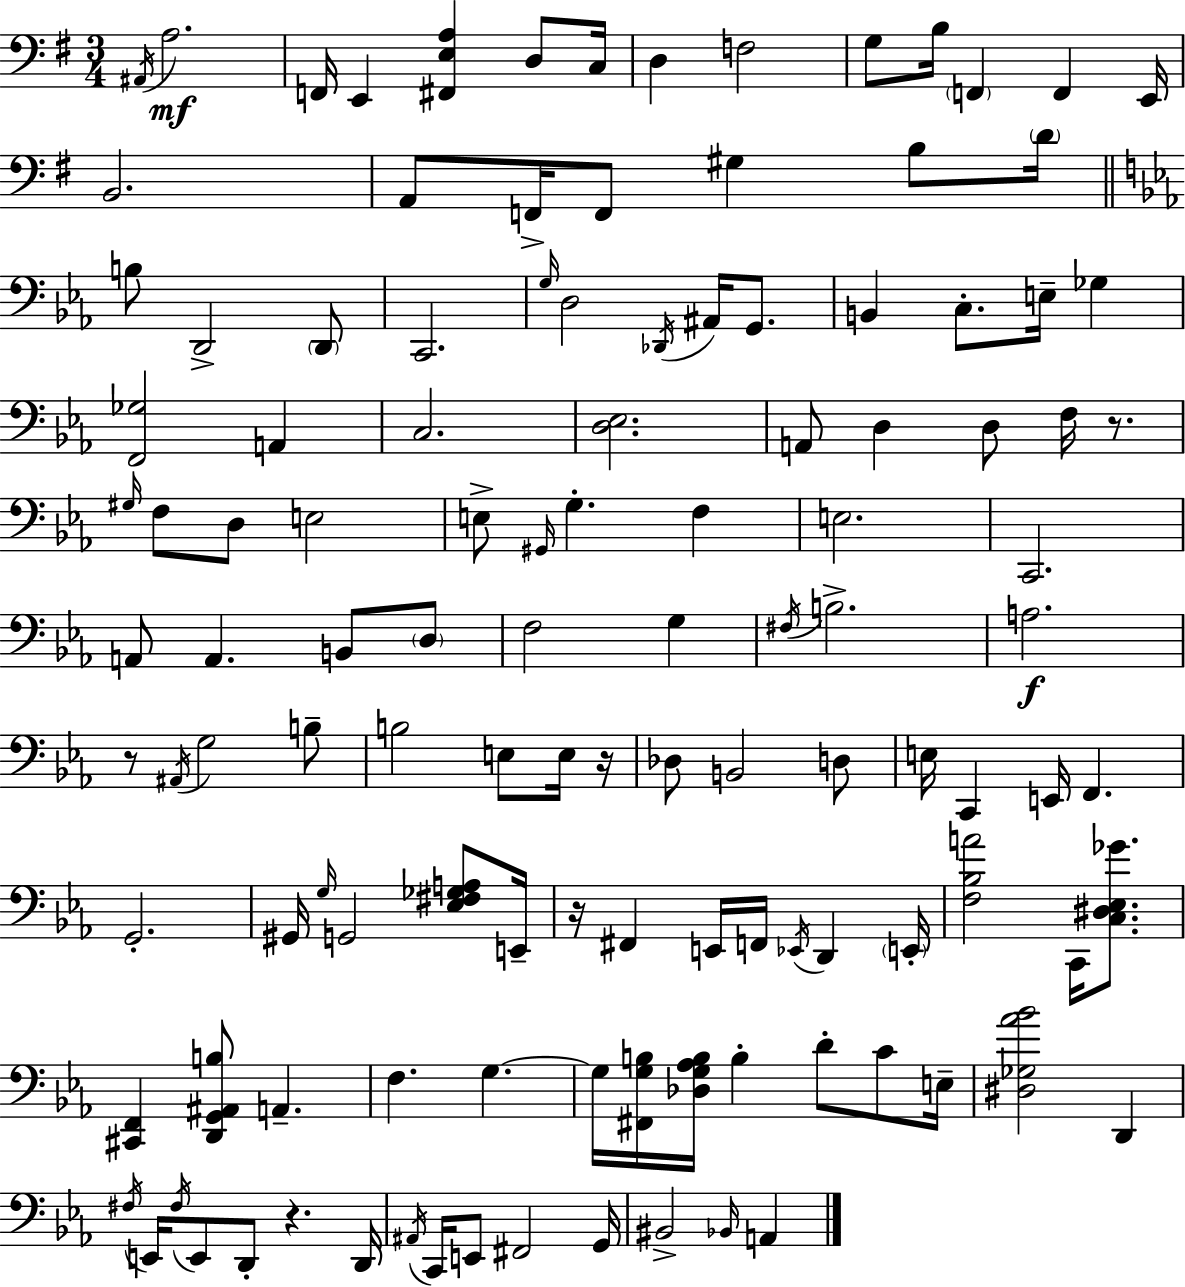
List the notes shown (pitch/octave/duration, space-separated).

{A#2/s} A3/h. F2/s E2/q [F#2,E3,A3]/q D3/e C3/s D3/q F3/h G3/e B3/s F2/q F2/q E2/s B2/h. A2/e F2/s F2/e G#3/q B3/e D4/s B3/e D2/h D2/e C2/h. {G3/s} D3/h {Db2/s} A#2/s G2/e. B2/q C3/e. E3/s Gb3/q [F2,Gb3]/h A2/q C3/h. [D3,Eb3]/h. A2/e D3/q D3/e F3/s R/e. {G#3/s} F3/e D3/e E3/h E3/e {G#2/s} G3/q. F3/q E3/h. C2/h. A2/e A2/q. B2/e D3/e F3/h G3/q {F#3/s} B3/h. A3/h. R/e {A#2/s} G3/h B3/e B3/h E3/e E3/s R/s Db3/e B2/h D3/e E3/s C2/q E2/s F2/q. G2/h. G#2/s {G3/s} G2/h [Eb3,F#3,Gb3,A3]/e E2/s R/s F#2/q E2/s F2/s {Eb2/s} D2/q E2/s [F3,Bb3,A4]/h C2/s [C3,D#3,Eb3,Gb4]/e. [C#2,F2]/q [D2,G2,A#2,B3]/e A2/q. F3/q. G3/q. G3/s [F#2,G3,B3]/s [Db3,G3,Ab3,B3]/s B3/q D4/e C4/e E3/s [D#3,Gb3,Ab4,Bb4]/h D2/q {F#3/s} E2/s {F#3/s} E2/e D2/e R/q. D2/s {A#2/s} C2/s E2/e F#2/h G2/s B#2/h {Bb2/s} A2/q